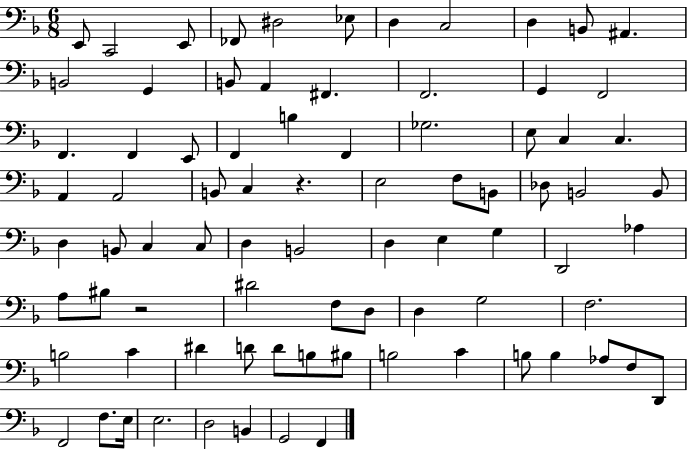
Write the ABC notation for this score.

X:1
T:
M:6/8
L:1/8
K:F clef=bass
E,, C,,4 E,, | _F,, ^D,4 _E, | D,2 C,4 | D,2 =B,, ^A,,3 |
=B,,4 G,,2 | =B,, A,,2 ^F,,3 | F,,6 | G,,2 F,,4 |
F,,3 F,,2 E,, | F,,2 =B,2 F,,2 | _G,6 | E, C,2 C,3 |
A,,2 A,,4 | =B,, C,2 z3 | E,4 F, =B,, | _D, =B,,4 =B,, |
D,2 =B,, C,2 C, | D,2 =B,,4 | D,2 E,2 G,2 | D,,4 _A,2 |
A, ^B, z4 | ^D4 F, =D, | D,2 G,4 | F,6 |
=B,4 C2 | ^D2 =D =D =B, ^B, | =B,4 C2 | =B, =B,2 _A, F, D,, |
F,,4 F,3/2 E,/2 | E,6 | D,4 =B,,2 | G,,4 F,,2 |]